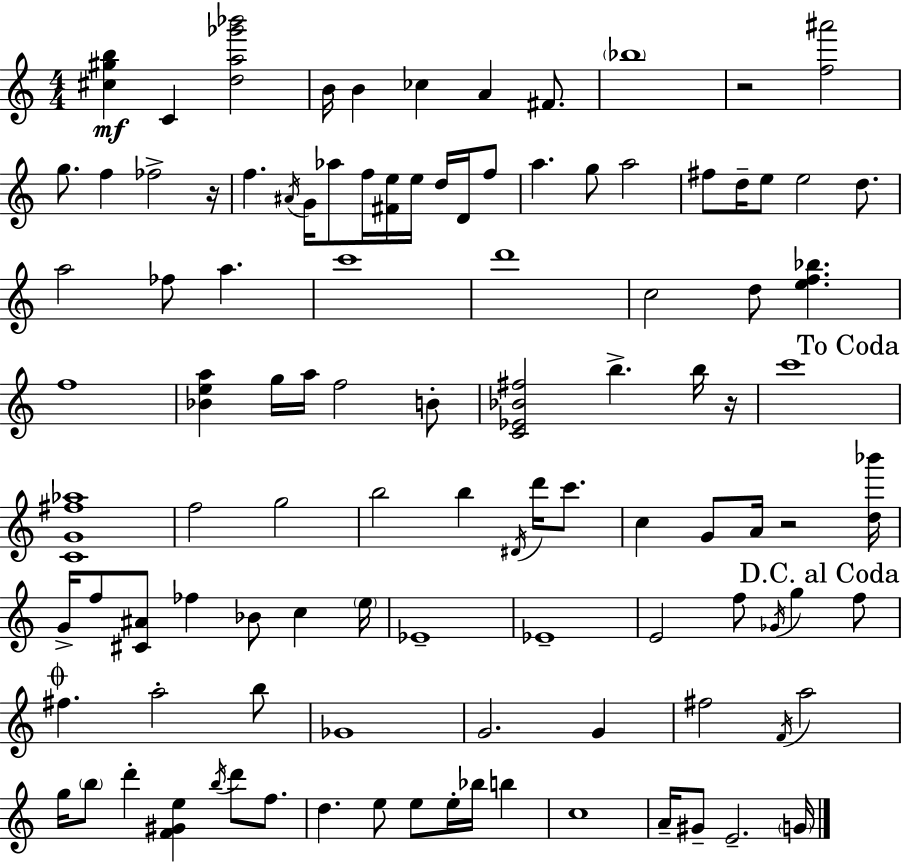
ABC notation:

X:1
T:
M:4/4
L:1/8
K:Am
!mf![^c^gb]2 =C2 [da_g'_b']4 | B/2 B2 _c2 A2 ^F3/2 | _b8 | z4 [f^a']4 |
g3/2 f2 !accent!_f4 z/2 | f3 {/^A/2} G/2 _a f/2 [^Fe]/2 e/2 d/2 D/2 =f | a3 g a4 | ^f !tenuto!d/2 e e4 d3/2 |
a4 _f a3 | c'8 | d'8 | c4 d [ef_b]3 |
f8 | [_Bea]2 g/2 a/2 f4 .=B | [C_E_B^f]4 !accent!=b3 =b/2 z/2 | c'8 "^To Coda"|
[CG^f_a]8 | f4 g4 | b4 b2 {/^D/2} =d'/2 c'3/2 | c2 G A/2 z4 [d_b']/2 |
!accent!G/2 f [^C^A] _f2 _B =c2 e/2 | !tenuto!_E8 | !tenuto!_E8 | E4 f {/_G/2} =g2 f "^D.C. al Coda"|
!coda!^f3 .a4 b | _G8 | G6 G2 | ^f4 {/=F/2} a4 |
g/2 b .d'2 [F^Ge]2 {/b/2} d' f3/2 | d3 e e .e/2 _b/2 =b2 | c8 | !tenuto!A/2 !tenuto!^G !tenuto!E6 =G/2 |]